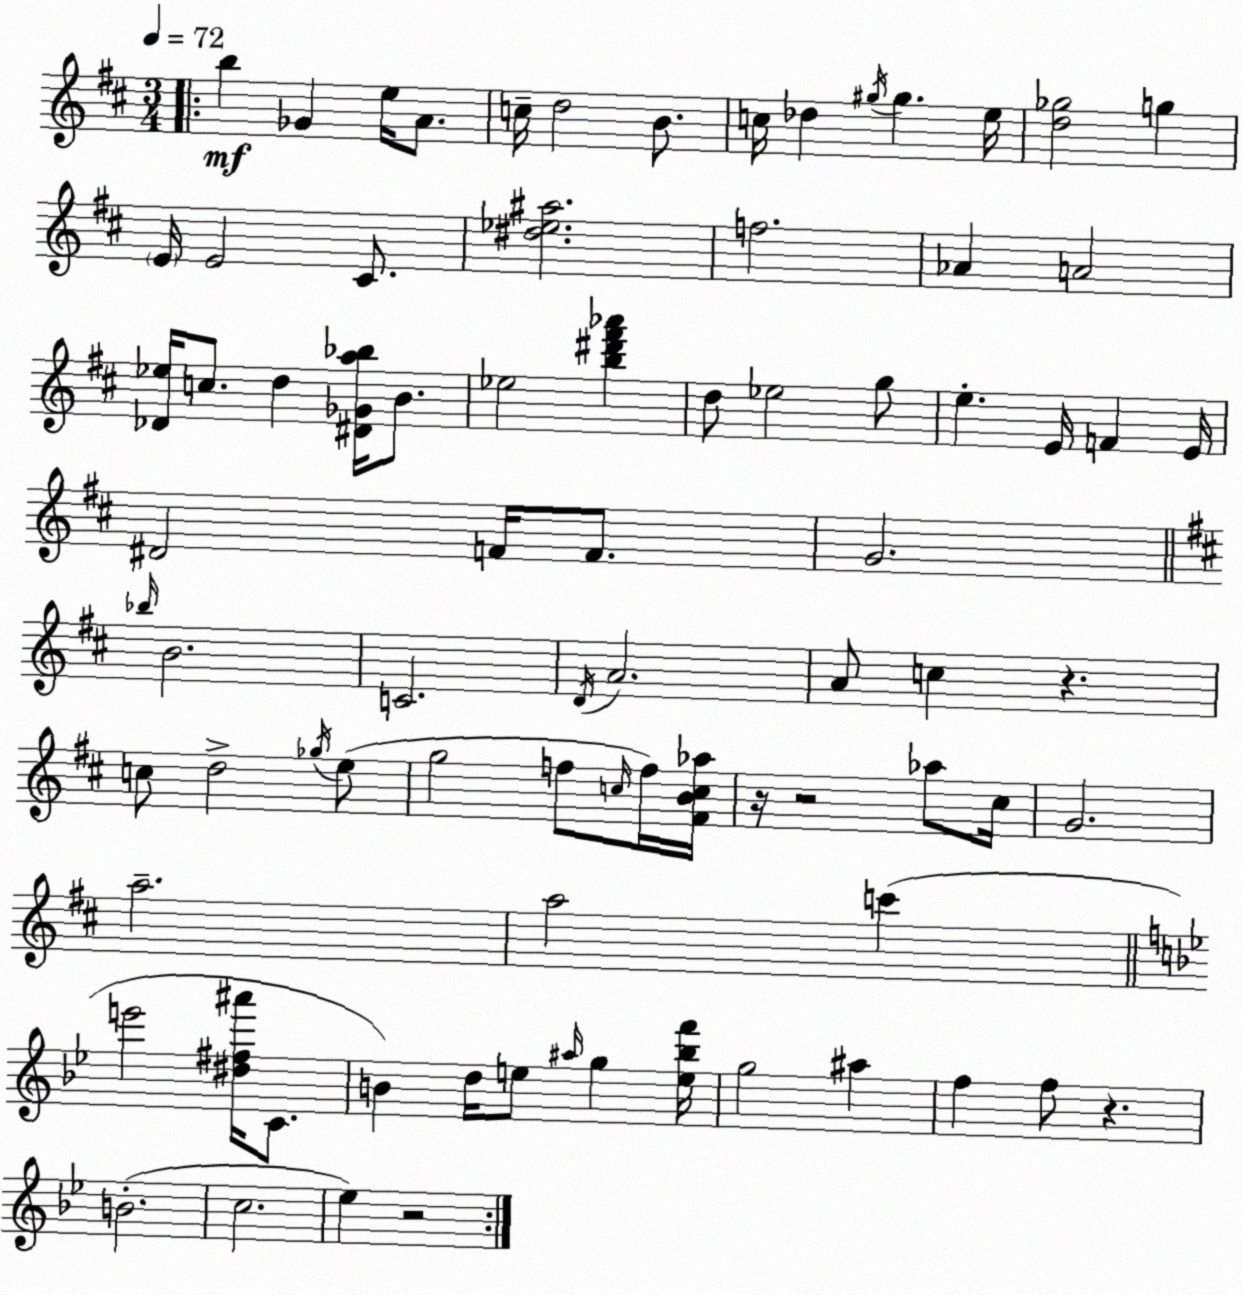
X:1
T:
M:3/4
L:1/8
Q:1/4=72
K:D
|: !mf!b2 _G2 e/2 A3/2 | !tenuto!=c/2 d4 B3/2 | =c/2 _d2 {/^g/2} ^g3 e/2 | [d_g]4 =g2 |
E/2 E4 C3/2 | [^d_e^a]6 | =f6 | _A2 =A4 |
[_D_e]/2 =c3/2 =d2 [^D_Ga_b]/2 =B3/2 | _e4 [b^d'f'_a']2 | d _e4 g | .e3 E/2 =F2 E/2 |
^D4 =F/2 =F3/2 | G6 ||
K:Bm
{_b/2} =B6 | =C6 | {/D/2} A6 | A =c2 z3 |
=c !accent!d4 {/_g/2} (e | g4 =f {=c/2} =f/2) [^FB=c_a]/2 | z/2 z4 _a c/2 | G6 |
!tenuto!a6 | a4 (=c'2 ||
K:Bb
=e'4 [^d^f^a']/2 C3/2 | =B2) d/2 =e {^a/2} g2 [=e_bf']/2 | g4 ^a2 | f2 f z3 |
(.=B6 | c6 | e2) z4 :|